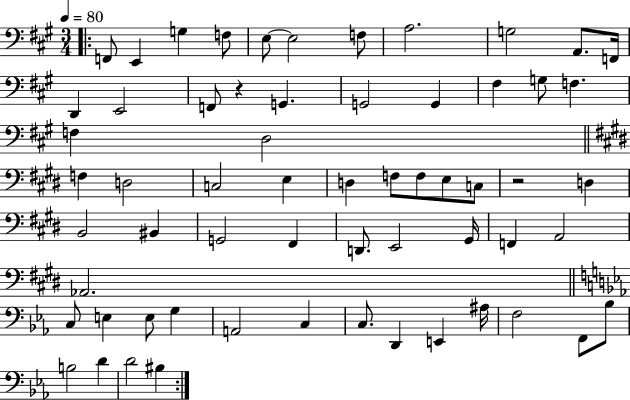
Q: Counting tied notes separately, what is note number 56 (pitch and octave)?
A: B3